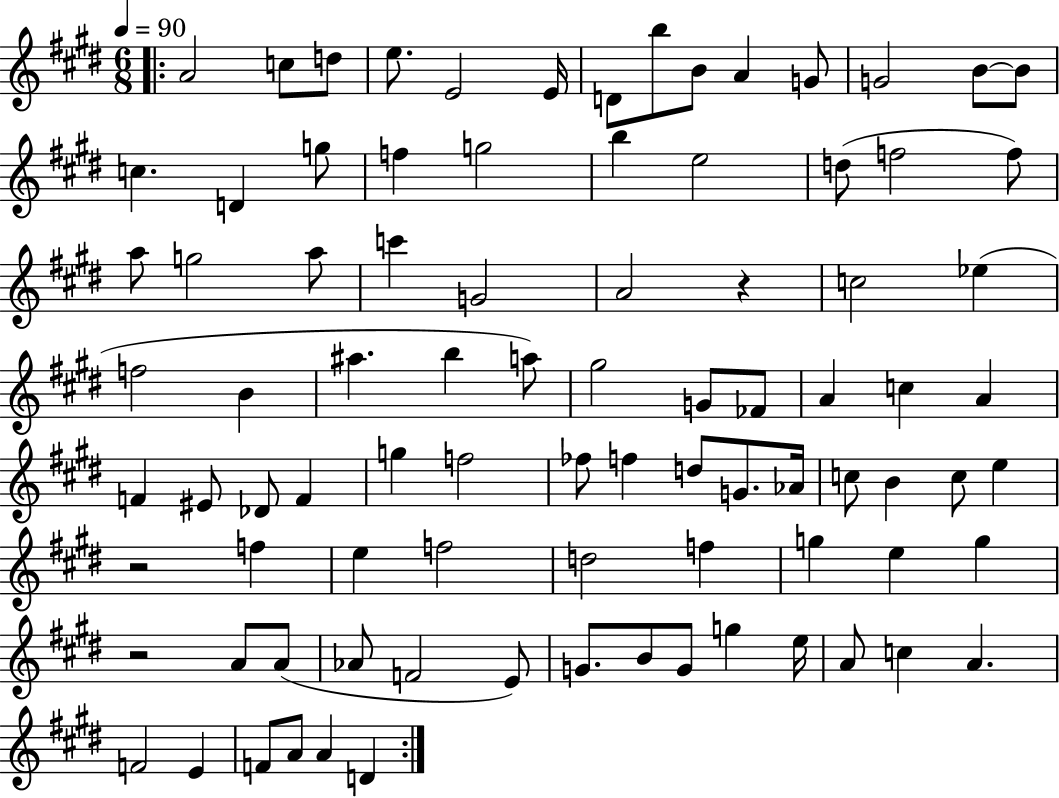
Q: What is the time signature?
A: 6/8